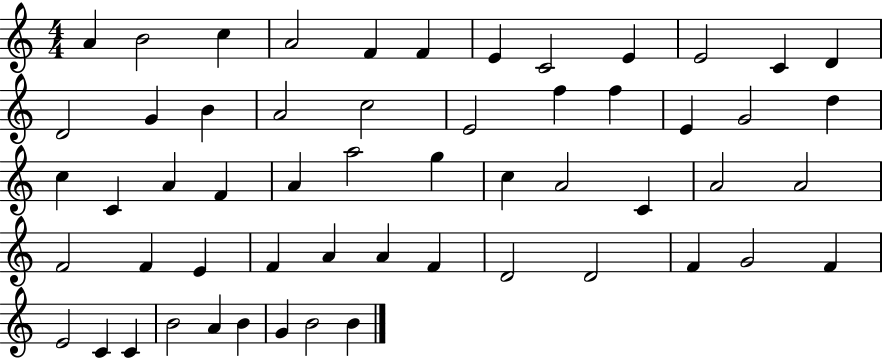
{
  \clef treble
  \numericTimeSignature
  \time 4/4
  \key c \major
  a'4 b'2 c''4 | a'2 f'4 f'4 | e'4 c'2 e'4 | e'2 c'4 d'4 | \break d'2 g'4 b'4 | a'2 c''2 | e'2 f''4 f''4 | e'4 g'2 d''4 | \break c''4 c'4 a'4 f'4 | a'4 a''2 g''4 | c''4 a'2 c'4 | a'2 a'2 | \break f'2 f'4 e'4 | f'4 a'4 a'4 f'4 | d'2 d'2 | f'4 g'2 f'4 | \break e'2 c'4 c'4 | b'2 a'4 b'4 | g'4 b'2 b'4 | \bar "|."
}